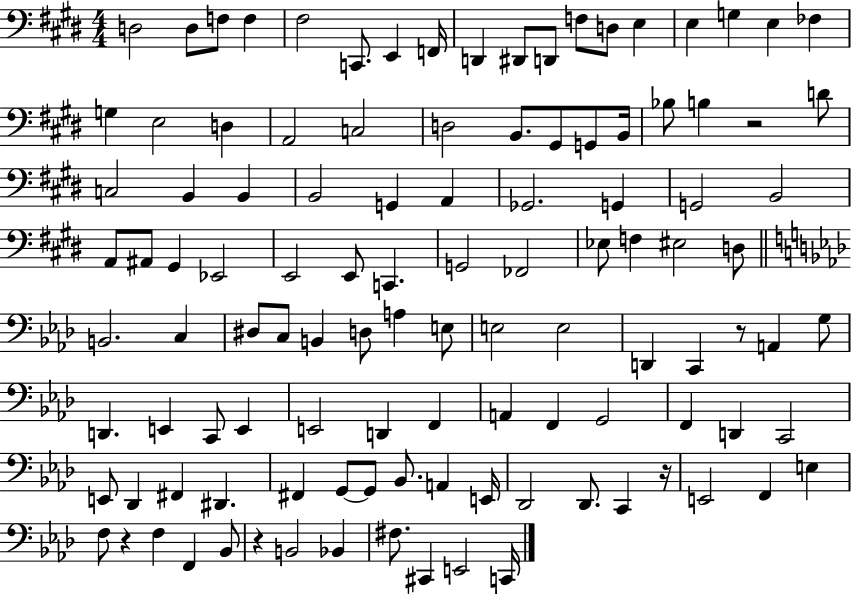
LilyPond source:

{
  \clef bass
  \numericTimeSignature
  \time 4/4
  \key e \major
  d2 d8 f8 f4 | fis2 c,8. e,4 f,16 | d,4 dis,8 d,8 f8 d8 e4 | e4 g4 e4 fes4 | \break g4 e2 d4 | a,2 c2 | d2 b,8. gis,8 g,8 b,16 | bes8 b4 r2 d'8 | \break c2 b,4 b,4 | b,2 g,4 a,4 | ges,2. g,4 | g,2 b,2 | \break a,8 ais,8 gis,4 ees,2 | e,2 e,8 c,4. | g,2 fes,2 | ees8 f4 eis2 d8 | \break \bar "||" \break \key aes \major b,2. c4 | dis8 c8 b,4 d8 a4 e8 | e2 e2 | d,4 c,4 r8 a,4 g8 | \break d,4. e,4 c,8 e,4 | e,2 d,4 f,4 | a,4 f,4 g,2 | f,4 d,4 c,2 | \break e,8 des,4 fis,4 dis,4. | fis,4 g,8~ g,8 bes,8. a,4 e,16 | des,2 des,8. c,4 r16 | e,2 f,4 e4 | \break f8 r4 f4 f,4 bes,8 | r4 b,2 bes,4 | fis8. cis,4 e,2 c,16 | \bar "|."
}